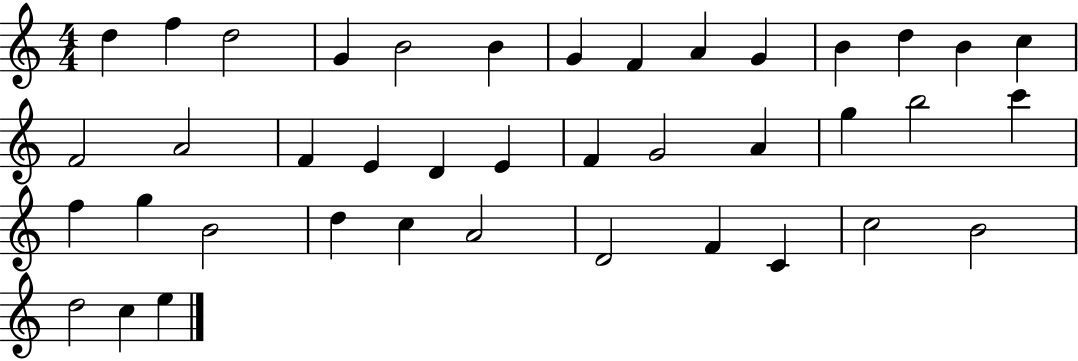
D5/q F5/q D5/h G4/q B4/h B4/q G4/q F4/q A4/q G4/q B4/q D5/q B4/q C5/q F4/h A4/h F4/q E4/q D4/q E4/q F4/q G4/h A4/q G5/q B5/h C6/q F5/q G5/q B4/h D5/q C5/q A4/h D4/h F4/q C4/q C5/h B4/h D5/h C5/q E5/q